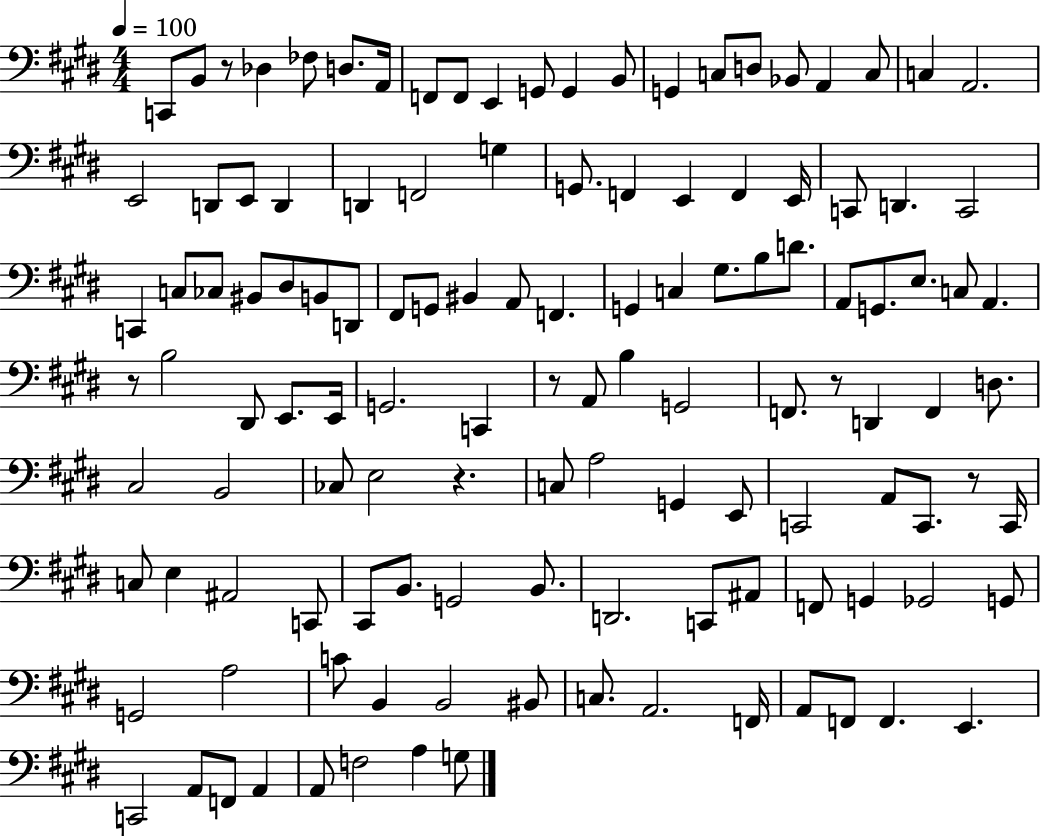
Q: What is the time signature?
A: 4/4